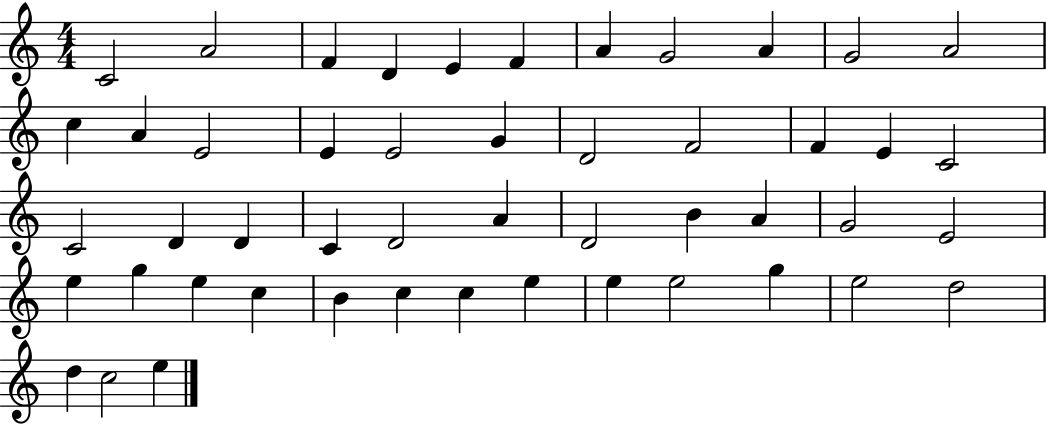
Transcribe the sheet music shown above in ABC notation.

X:1
T:
M:4/4
L:1/8
K:C
C4 A4 | F2 D2 E2 F2 | A2 G4 A2 | G4 A4 |
c2 A2 E4 | E2 E4 G2 | D4 F4 | F2 E2 C4 |
C4 D2 D2 | C2 D4 A2 | D4 B2 A2 | G4 E4 |
e2 g2 e2 c2 | B2 c2 c2 e2 | e2 e4 g2 | e4 d4 |
d2 c4 e2 |]